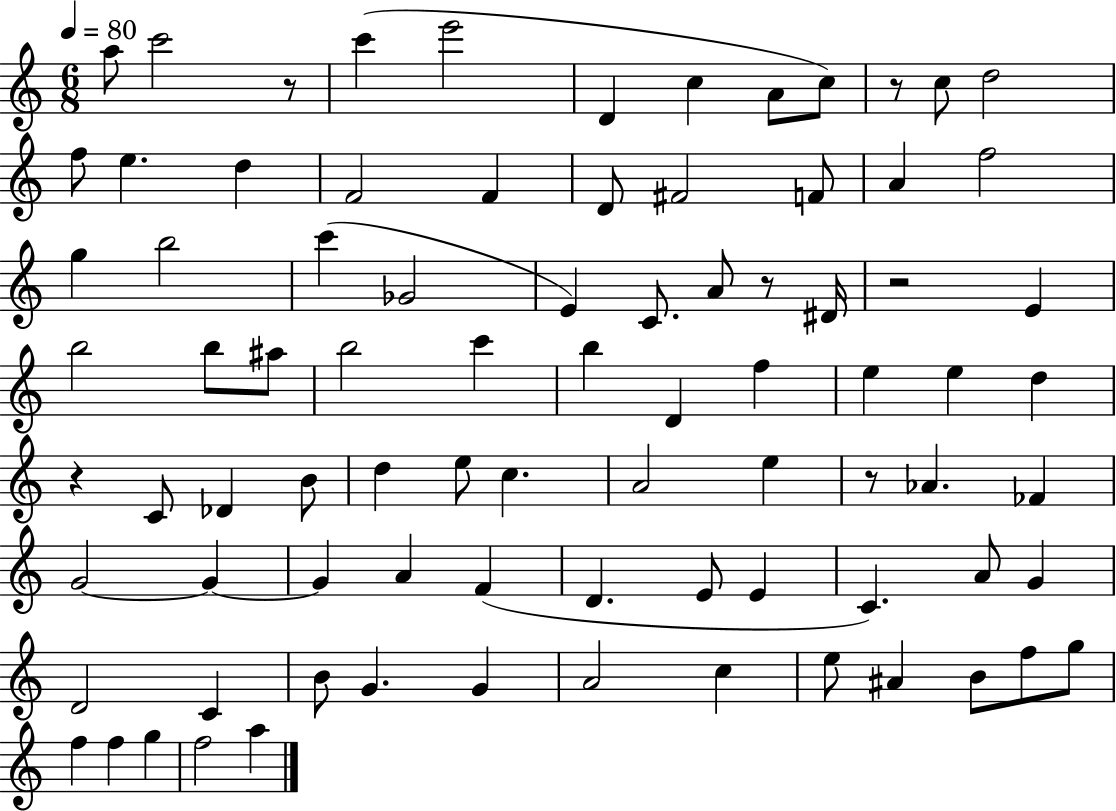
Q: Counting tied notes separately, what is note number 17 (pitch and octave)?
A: F#4